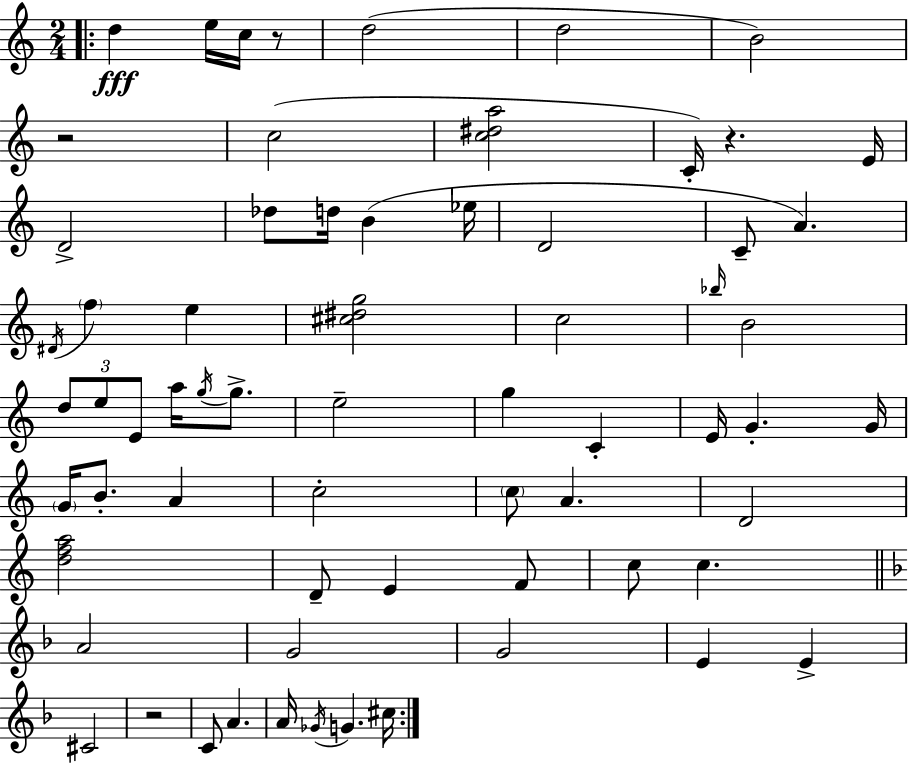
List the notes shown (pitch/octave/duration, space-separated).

D5/q E5/s C5/s R/e D5/h D5/h B4/h R/h C5/h [C5,D#5,A5]/h C4/s R/q. E4/s D4/h Db5/e D5/s B4/q Eb5/s D4/h C4/e A4/q. {D#4/s} F5/q E5/q [C#5,D#5,G5]/h C5/h {Bb5/s} B4/h 3(D5/e E5/e E4/e) A5/s {G5/s} G5/e. E5/h G5/q C4/q E4/s G4/q. G4/s G4/s B4/e. A4/q C5/h C5/e A4/q. D4/h [D5,F5,A5]/h D4/e E4/q F4/e C5/e C5/q. A4/h G4/h G4/h E4/q E4/q C#4/h R/h C4/e A4/q. A4/s {Gb4/s} G4/q. C#5/s